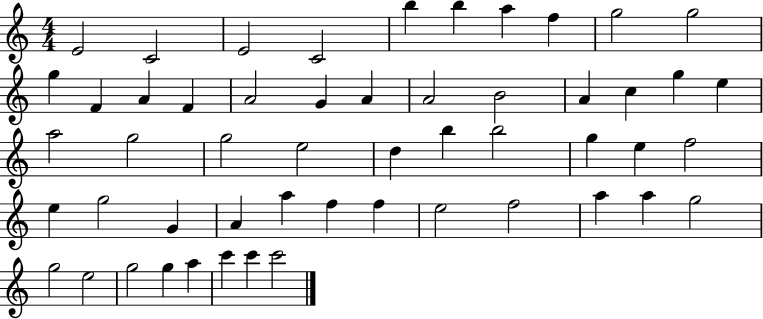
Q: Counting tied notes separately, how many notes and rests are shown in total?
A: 53